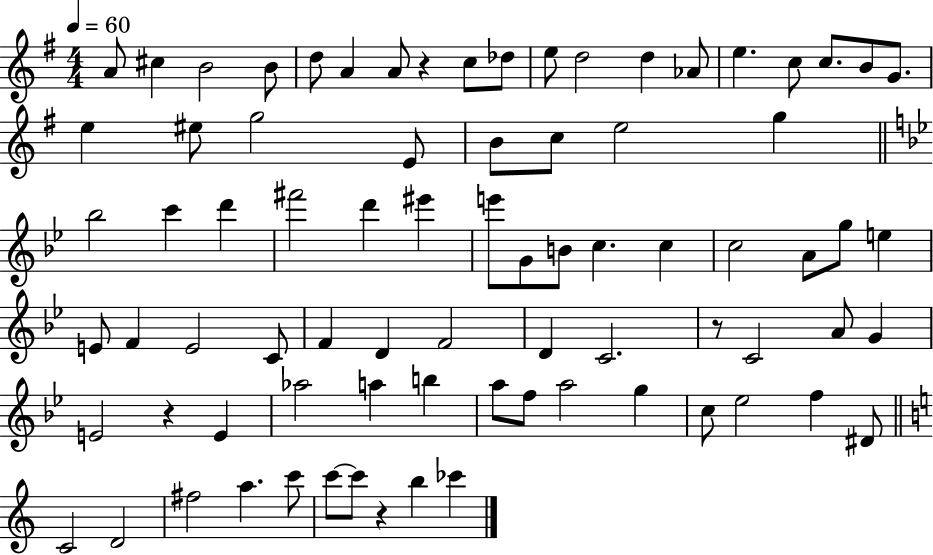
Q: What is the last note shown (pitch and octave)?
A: Cb6